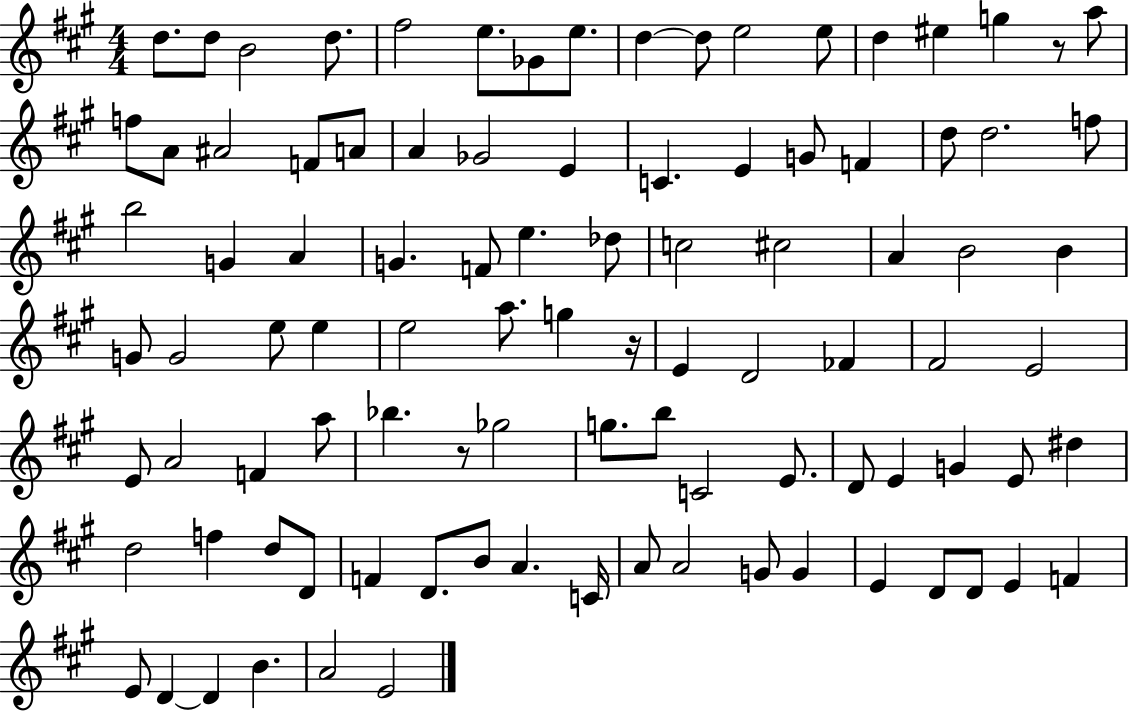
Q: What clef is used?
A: treble